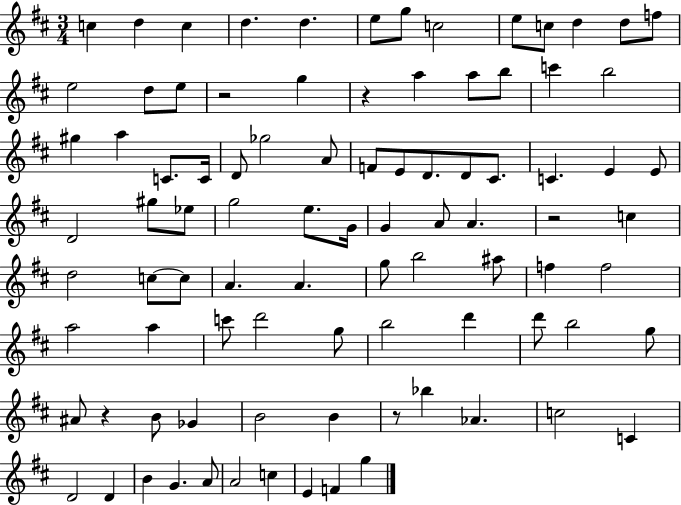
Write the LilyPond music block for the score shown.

{
  \clef treble
  \numericTimeSignature
  \time 3/4
  \key d \major
  c''4 d''4 c''4 | d''4. d''4. | e''8 g''8 c''2 | e''8 c''8 d''4 d''8 f''8 | \break e''2 d''8 e''8 | r2 g''4 | r4 a''4 a''8 b''8 | c'''4 b''2 | \break gis''4 a''4 c'8. c'16 | d'8 ges''2 a'8 | f'8 e'8 d'8. d'8 cis'8. | c'4. e'4 e'8 | \break d'2 gis''8 ees''8 | g''2 e''8. g'16 | g'4 a'8 a'4. | r2 c''4 | \break d''2 c''8~ c''8 | a'4. a'4. | g''8 b''2 ais''8 | f''4 f''2 | \break a''2 a''4 | c'''8 d'''2 g''8 | b''2 d'''4 | d'''8 b''2 g''8 | \break ais'8 r4 b'8 ges'4 | b'2 b'4 | r8 bes''4 aes'4. | c''2 c'4 | \break d'2 d'4 | b'4 g'4. a'8 | a'2 c''4 | e'4 f'4 g''4 | \break \bar "|."
}